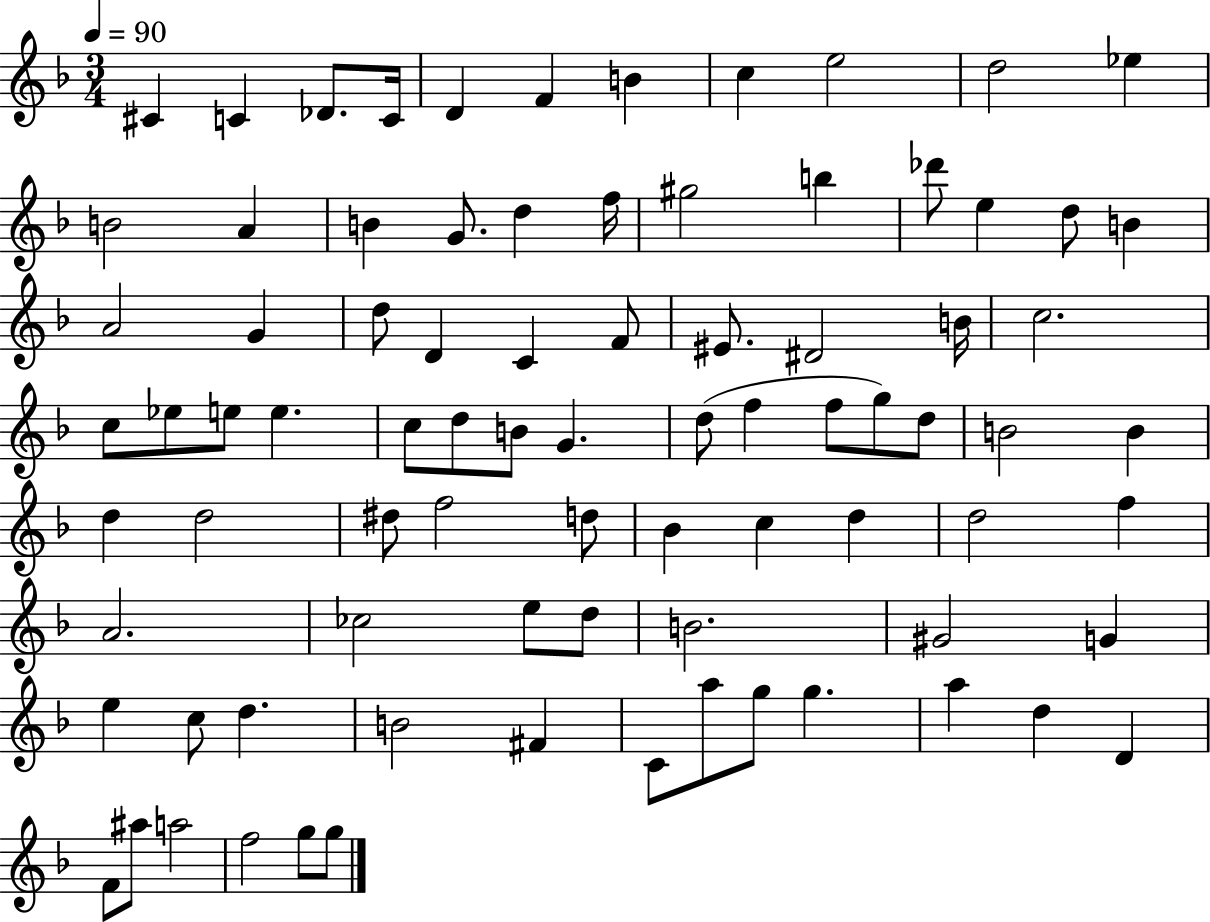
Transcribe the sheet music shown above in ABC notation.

X:1
T:
M:3/4
L:1/8
Q:1/4=90
K:F
^C2 =C2 _D3/2 =C/2 | D2 F2 =B2 | c2 e4 | d4 _e2 |
=B4 A2 | =B2 G3/2 d2 f/2 | ^g4 =b2 | _d' e2 =d =B2 |
A4 G2 | d D2 C2 F | ^E3/2 ^D4 =B/2 | c6 |
c _e =e =e3 | c d =B G3 | (d f2 f g) d | =B4 =B2 |
d2 d4 | ^d f4 =d | B2 c2 d2 | d4 f2 |
A6 | _c4 e d | =B6 | ^G4 =G2 |
e2 c d3 | =B4 ^F2 | C a g g3 | a2 d2 D2 |
F ^a =a4 | f4 g g |]